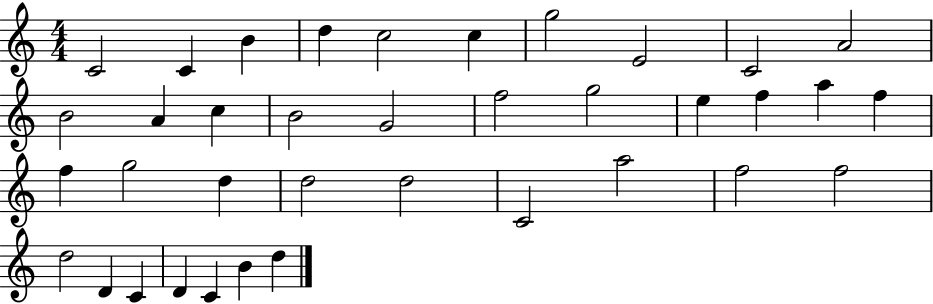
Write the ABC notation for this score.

X:1
T:
M:4/4
L:1/8
K:C
C4 C2 B2 | d2 c4 c2 | g4 E4 | C4 A4 |
B4 A2 c2 | B4 G4 | f4 g4 | e2 f2 a2 f2 |
f2 g4 d2 | d4 d4 | C4 a4 | f4 f4 |
d4 D2 C2 | D2 C2 B2 d2 |]